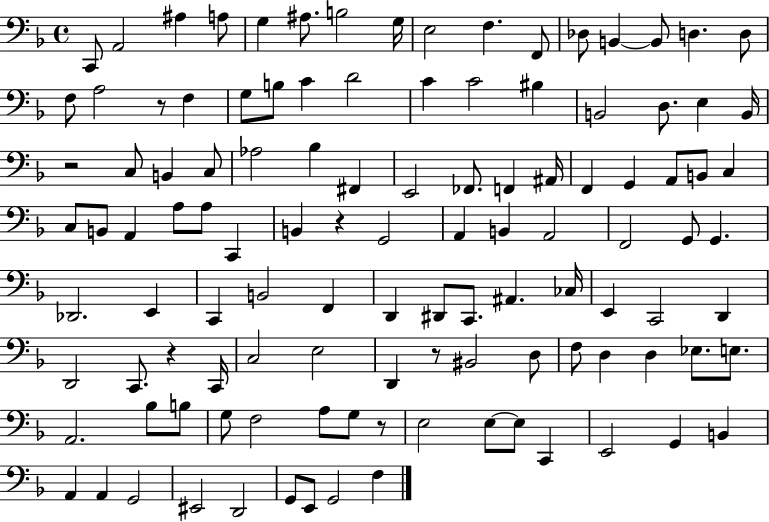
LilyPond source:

{
  \clef bass
  \time 4/4
  \defaultTimeSignature
  \key f \major
  c,8 a,2 ais4 a8 | g4 ais8. b2 g16 | e2 f4. f,8 | des8 b,4~ b,8 d4. d8 | \break f8 a2 r8 f4 | g8 b8 c'4 d'2 | c'4 c'2 bis4 | b,2 d8. e4 b,16 | \break r2 c8 b,4 c8 | aes2 bes4 fis,4 | e,2 fes,8. f,4 ais,16 | f,4 g,4 a,8 b,8 c4 | \break c8 b,8 a,4 a8 a8 c,4 | b,4 r4 g,2 | a,4 b,4 a,2 | f,2 g,8 g,4. | \break des,2. e,4 | c,4 b,2 f,4 | d,4 dis,8 c,8. ais,4. ces16 | e,4 c,2 d,4 | \break d,2 c,8. r4 c,16 | c2 e2 | d,4 r8 bis,2 d8 | f8 d4 d4 ees8. e8. | \break a,2. bes8 b8 | g8 f2 a8 g8 r8 | e2 e8~ e8 c,4 | e,2 g,4 b,4 | \break a,4 a,4 g,2 | eis,2 d,2 | g,8 e,8 g,2 f4 | \bar "|."
}